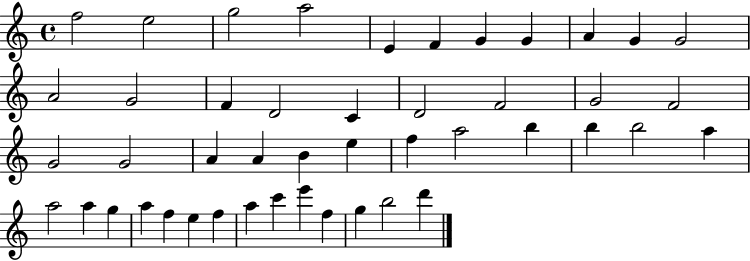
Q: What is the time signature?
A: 4/4